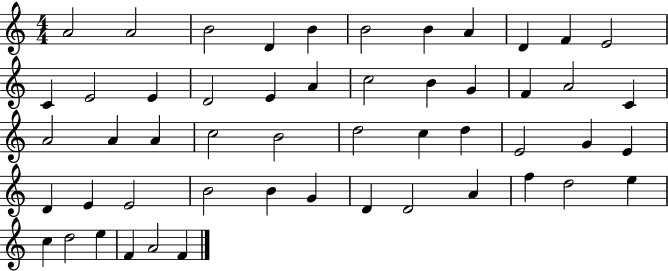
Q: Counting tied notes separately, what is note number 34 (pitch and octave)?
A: E4